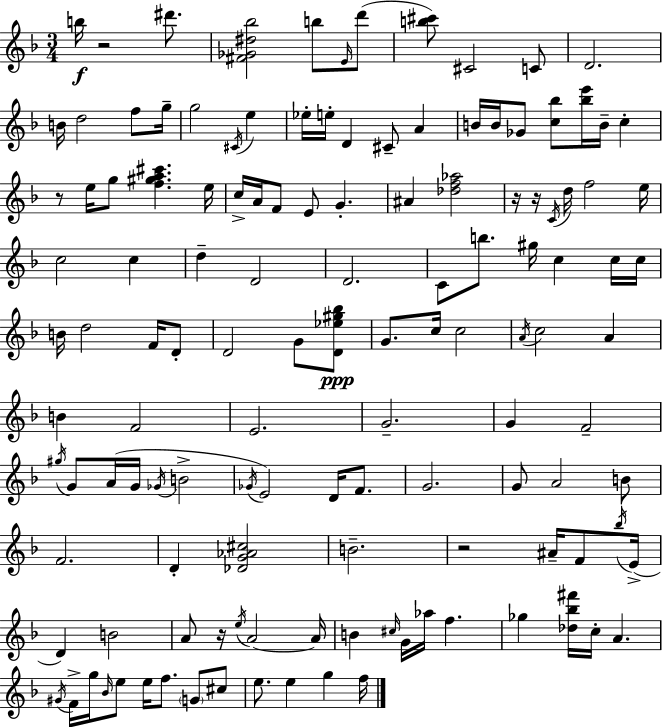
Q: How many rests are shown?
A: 6